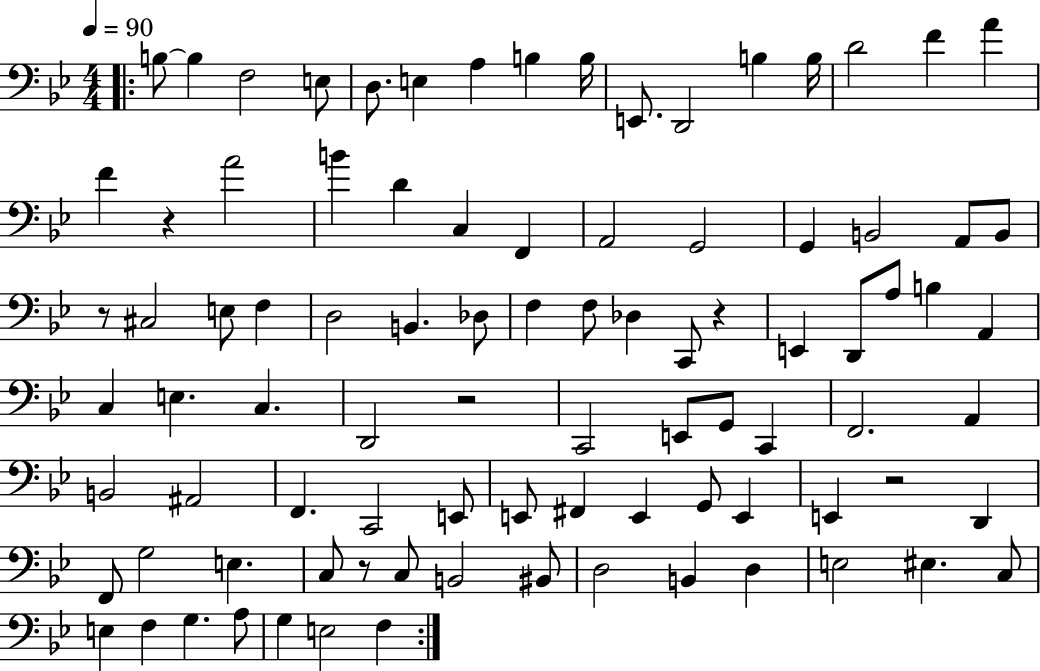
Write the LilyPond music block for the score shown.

{
  \clef bass
  \numericTimeSignature
  \time 4/4
  \key bes \major
  \tempo 4 = 90
  \repeat volta 2 { \bar ".|:" b8~ b4 f2 e8 | d8. e4 a4 b4 b16 | e,8. d,2 b4 b16 | d'2 f'4 a'4 | \break f'4 r4 a'2 | b'4 d'4 c4 f,4 | a,2 g,2 | g,4 b,2 a,8 b,8 | \break r8 cis2 e8 f4 | d2 b,4. des8 | f4 f8 des4 c,8 r4 | e,4 d,8 a8 b4 a,4 | \break c4 e4. c4. | d,2 r2 | c,2 e,8 g,8 c,4 | f,2. a,4 | \break b,2 ais,2 | f,4. c,2 e,8 | e,8 fis,4 e,4 g,8 e,4 | e,4 r2 d,4 | \break f,8 g2 e4. | c8 r8 c8 b,2 bis,8 | d2 b,4 d4 | e2 eis4. c8 | \break e4 f4 g4. a8 | g4 e2 f4 | }
}